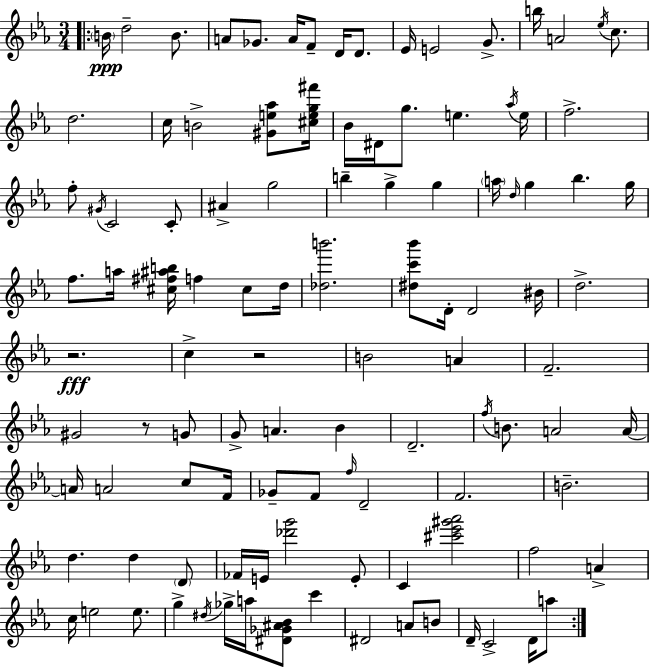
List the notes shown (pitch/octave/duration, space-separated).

B4/s D5/h B4/e. A4/e Gb4/e. A4/s F4/e D4/s D4/e. Eb4/s E4/h G4/e. B5/s A4/h {Eb5/s} C5/e. D5/h. C5/s B4/h [G#4,E5,Ab5]/e [C#5,E5,G5,F#6]/s Bb4/s D#4/s G5/e. E5/q. {Ab5/s} E5/s F5/h. F5/e {G#4/s} C4/h C4/e A#4/q G5/h B5/q G5/q G5/q A5/s {D5/s} G5/q Bb5/q. G5/s F5/e. A5/s [C#5,F#5,A#5,B5]/s F5/q C#5/e D5/s [Db5,B6]/h. [D#5,C6,Bb6]/e D4/s D4/h B#4/s D5/h. R/h. C5/q R/h B4/h A4/q F4/h. G#4/h R/e G4/e G4/e A4/q. Bb4/q D4/h. {F5/s} B4/e. A4/h A4/s A4/s A4/h C5/e F4/s Gb4/e F4/e {F5/s} D4/h F4/h. B4/h. D5/q. D5/q D4/e Fb4/s E4/s [Db6,G6]/h E4/e C4/q [C#6,Eb6,G#6,Ab6]/h F5/h A4/q C5/s E5/h E5/e. G5/q {D#5/s} Gb5/s A5/s [D#4,Gb4,A#4,Bb4]/e C6/q D#4/h A4/e B4/e D4/s C4/h D4/s A5/e